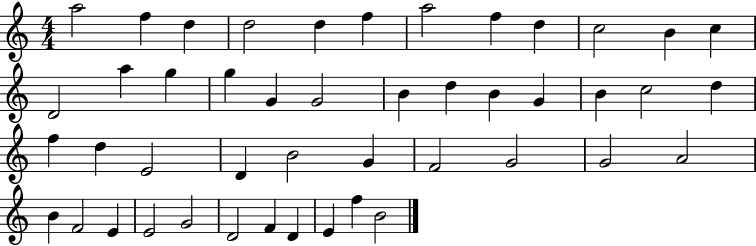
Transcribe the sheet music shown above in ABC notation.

X:1
T:
M:4/4
L:1/8
K:C
a4 f2 d2 | d4 d2 f2 | a4 f2 d2 | c4 B2 c2 |
D4 a2 g2 | g2 G2 G4 | B2 d2 B2 G2 | B2 c4 d2 |
f2 d2 E4 | D2 B4 G2 | F4 G4 | G4 A4 |
B2 F4 E2 | E4 G4 | D4 F2 D2 | E2 f2 B4 |]